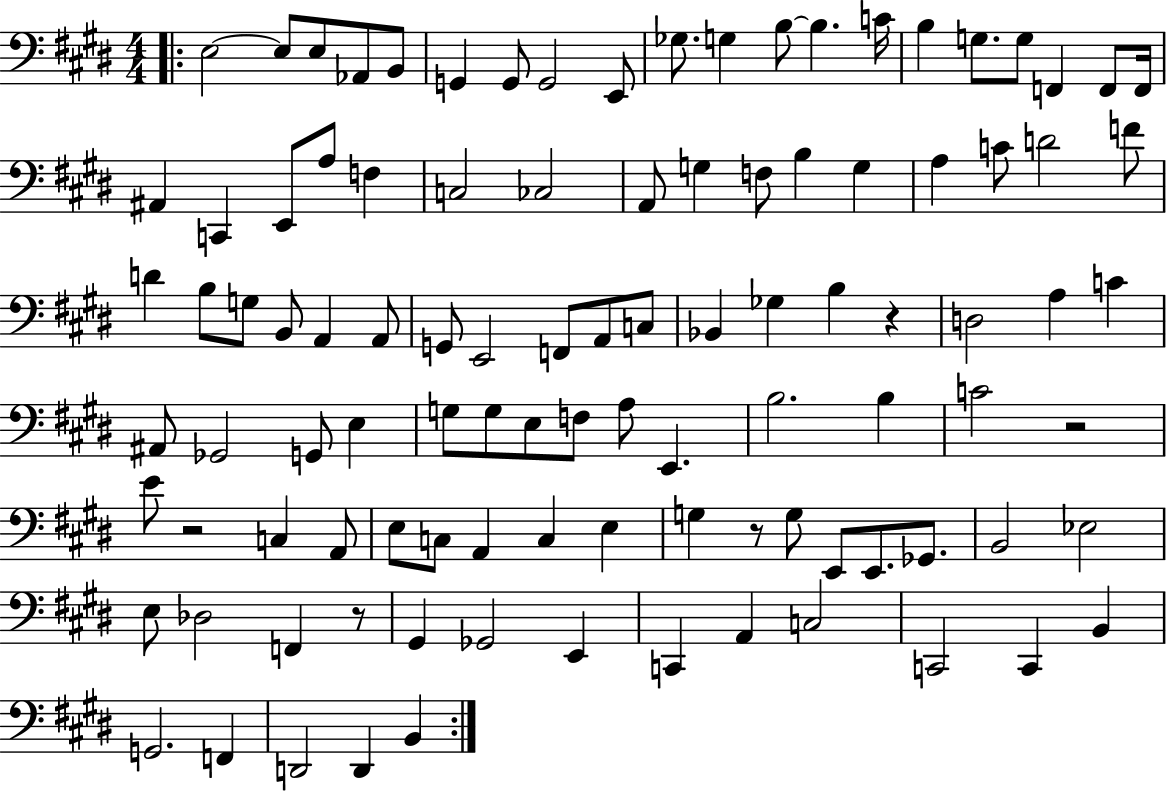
E3/h E3/e E3/e Ab2/e B2/e G2/q G2/e G2/h E2/e Gb3/e. G3/q B3/e B3/q. C4/s B3/q G3/e. G3/e F2/q F2/e F2/s A#2/q C2/q E2/e A3/e F3/q C3/h Cb3/h A2/e G3/q F3/e B3/q G3/q A3/q C4/e D4/h F4/e D4/q B3/e G3/e B2/e A2/q A2/e G2/e E2/h F2/e A2/e C3/e Bb2/q Gb3/q B3/q R/q D3/h A3/q C4/q A#2/e Gb2/h G2/e E3/q G3/e G3/e E3/e F3/e A3/e E2/q. B3/h. B3/q C4/h R/h E4/e R/h C3/q A2/e E3/e C3/e A2/q C3/q E3/q G3/q R/e G3/e E2/e E2/e. Gb2/e. B2/h Eb3/h E3/e Db3/h F2/q R/e G#2/q Gb2/h E2/q C2/q A2/q C3/h C2/h C2/q B2/q G2/h. F2/q D2/h D2/q B2/q